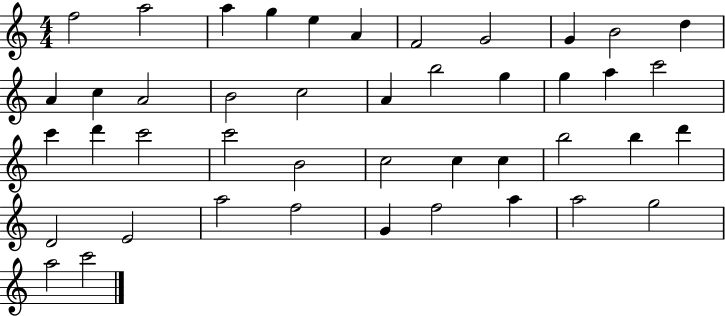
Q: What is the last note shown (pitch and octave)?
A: C6